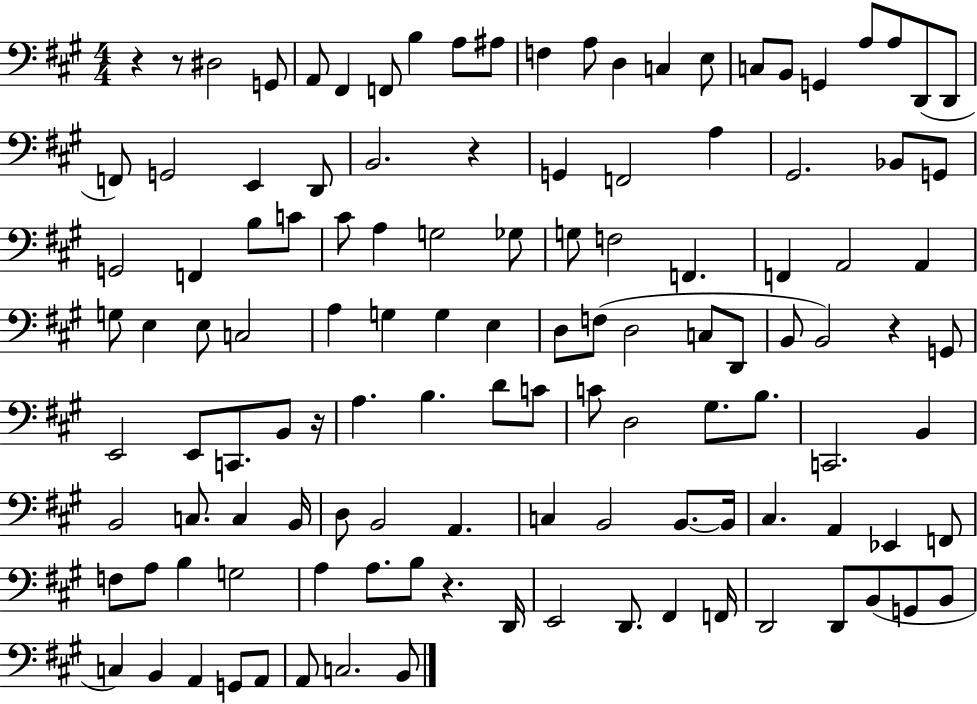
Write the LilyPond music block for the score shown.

{
  \clef bass
  \numericTimeSignature
  \time 4/4
  \key a \major
  r4 r8 dis2 g,8 | a,8 fis,4 f,8 b4 a8 ais8 | f4 a8 d4 c4 e8 | c8 b,8 g,4 a8 a8 d,8( d,8 | \break f,8) g,2 e,4 d,8 | b,2. r4 | g,4 f,2 a4 | gis,2. bes,8 g,8 | \break g,2 f,4 b8 c'8 | cis'8 a4 g2 ges8 | g8 f2 f,4. | f,4 a,2 a,4 | \break g8 e4 e8 c2 | a4 g4 g4 e4 | d8 f8( d2 c8 d,8 | b,8 b,2) r4 g,8 | \break e,2 e,8 c,8. b,8 r16 | a4. b4. d'8 c'8 | c'8 d2 gis8. b8. | c,2. b,4 | \break b,2 c8. c4 b,16 | d8 b,2 a,4. | c4 b,2 b,8.~ b,16 | cis4. a,4 ees,4 f,8 | \break f8 a8 b4 g2 | a4 a8. b8 r4. d,16 | e,2 d,8. fis,4 f,16 | d,2 d,8 b,8( g,8 b,8 | \break c4) b,4 a,4 g,8 a,8 | a,8 c2. b,8 | \bar "|."
}